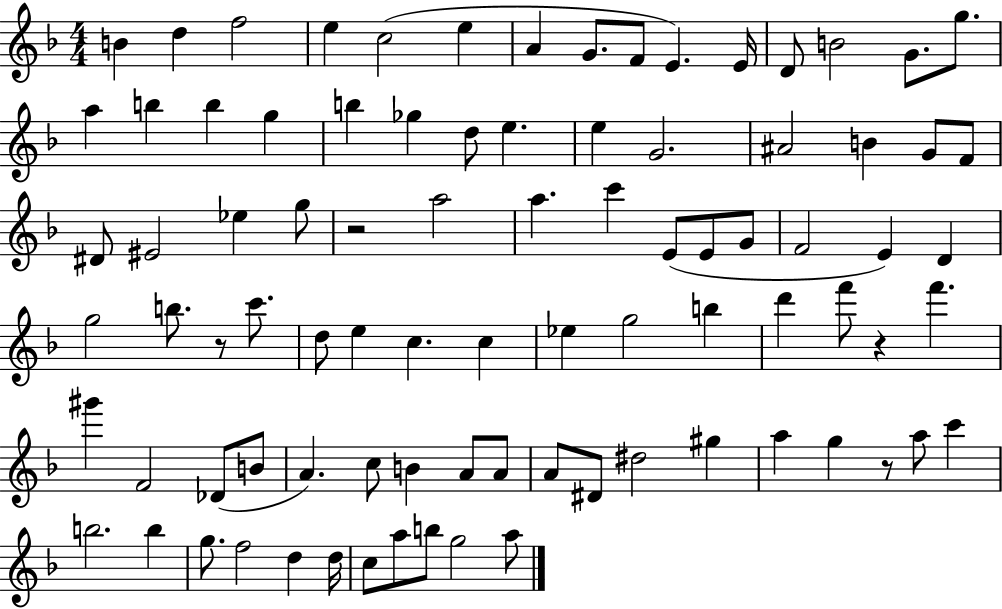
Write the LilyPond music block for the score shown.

{
  \clef treble
  \numericTimeSignature
  \time 4/4
  \key f \major
  b'4 d''4 f''2 | e''4 c''2( e''4 | a'4 g'8. f'8 e'4.) e'16 | d'8 b'2 g'8. g''8. | \break a''4 b''4 b''4 g''4 | b''4 ges''4 d''8 e''4. | e''4 g'2. | ais'2 b'4 g'8 f'8 | \break dis'8 eis'2 ees''4 g''8 | r2 a''2 | a''4. c'''4 e'8( e'8 g'8 | f'2 e'4) d'4 | \break g''2 b''8. r8 c'''8. | d''8 e''4 c''4. c''4 | ees''4 g''2 b''4 | d'''4 f'''8 r4 f'''4. | \break gis'''4 f'2 des'8( b'8 | a'4.) c''8 b'4 a'8 a'8 | a'8 dis'8 dis''2 gis''4 | a''4 g''4 r8 a''8 c'''4 | \break b''2. b''4 | g''8. f''2 d''4 d''16 | c''8 a''8 b''8 g''2 a''8 | \bar "|."
}